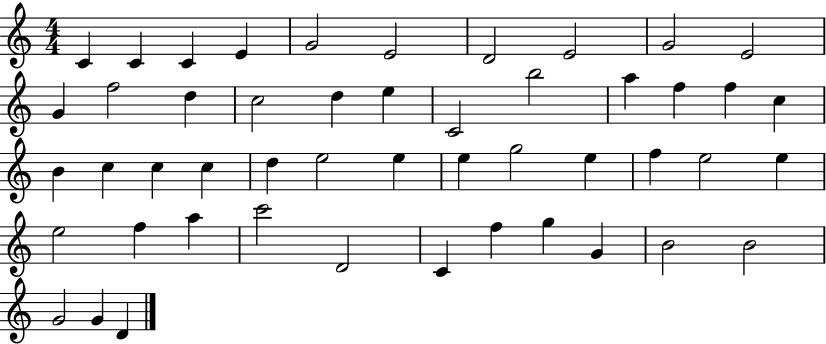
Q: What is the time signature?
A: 4/4